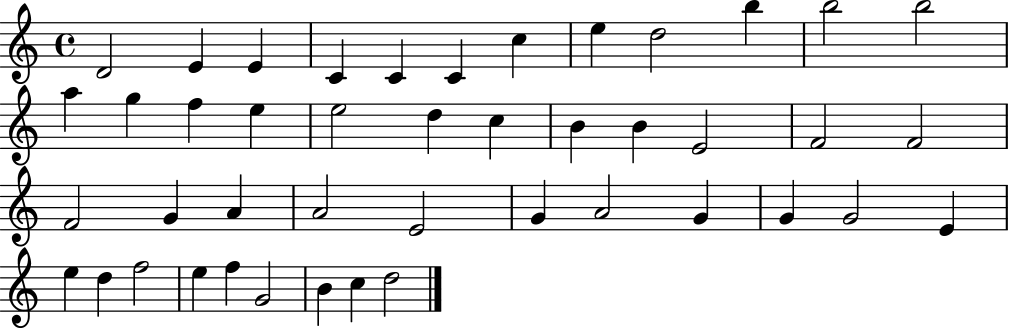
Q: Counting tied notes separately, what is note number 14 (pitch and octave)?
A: G5